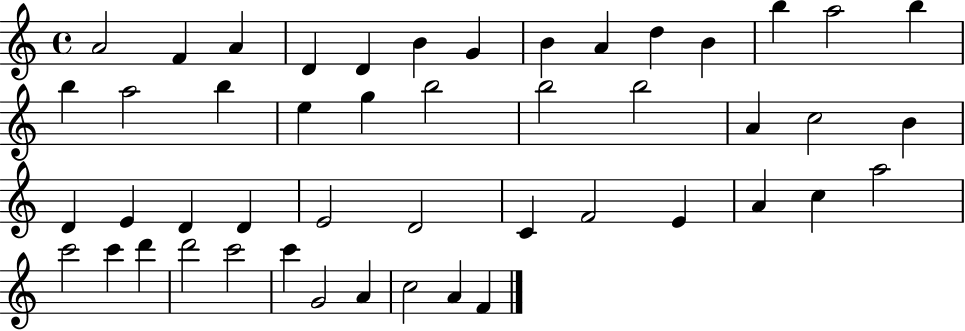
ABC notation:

X:1
T:
M:C
L:1/8
K:C
A4 F2 A2 | D2 D2 B2 G2 | B2 A2 d2 B2 | b2 a4 b2 |
b2 a4 b2 | e2 g2 b4 | b4 b4 | A2 c4 B2 |
D2 E2 D2 D2 | E4 D4 | C2 F4 E2 | A2 c2 a4 |
c'4 c'2 d'2 | d'4 c'4 | c'2 G4 A2 | c4 A2 F2 |]